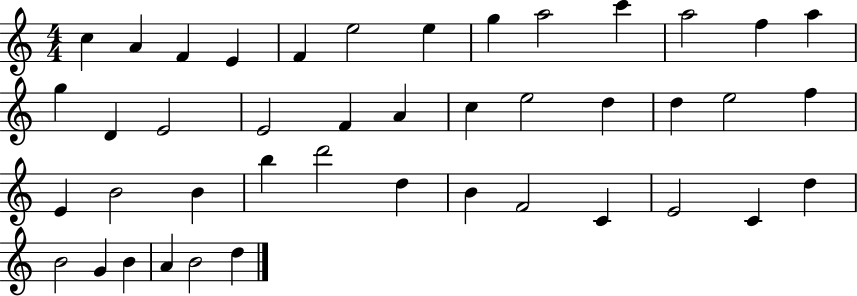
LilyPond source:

{
  \clef treble
  \numericTimeSignature
  \time 4/4
  \key c \major
  c''4 a'4 f'4 e'4 | f'4 e''2 e''4 | g''4 a''2 c'''4 | a''2 f''4 a''4 | \break g''4 d'4 e'2 | e'2 f'4 a'4 | c''4 e''2 d''4 | d''4 e''2 f''4 | \break e'4 b'2 b'4 | b''4 d'''2 d''4 | b'4 f'2 c'4 | e'2 c'4 d''4 | \break b'2 g'4 b'4 | a'4 b'2 d''4 | \bar "|."
}